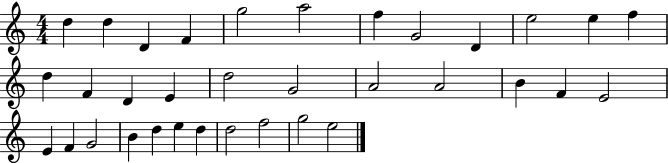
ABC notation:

X:1
T:
M:4/4
L:1/8
K:C
d2 d2 D2 F2 | g4 a4 | f2 G4 D2 | e4 e2 f2 |
d2 F2 D2 E2 | d4 G4 | A4 A4 | B2 F2 E4 |
E2 F2 G4 | B2 d2 e2 d2 | d4 f4 | g4 e4 |]